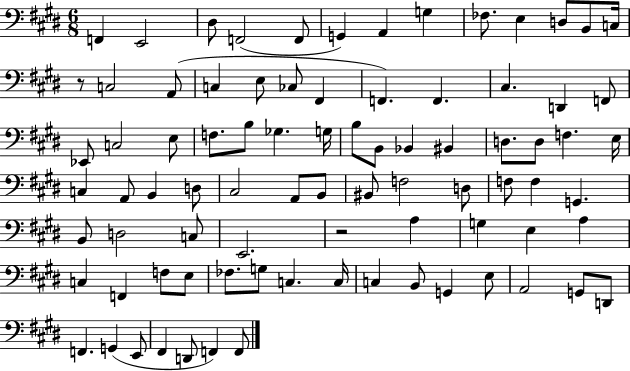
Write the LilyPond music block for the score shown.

{
  \clef bass
  \numericTimeSignature
  \time 6/8
  \key e \major
  f,4 e,2 | dis8 f,2( f,8 | g,4) a,4 g4 | fes8. e4 d8 b,8 c16 | \break r8 c2 a,8( | c4 e8 ces8 fis,4 | f,4.) f,4. | cis4. d,4 f,8 | \break ees,8 c2 e8 | f8. b8 ges4. g16 | b8 b,8 bes,4 bis,4 | d8. d8 f4. e16 | \break c4 a,8 b,4 d8 | cis2 a,8 b,8 | bis,8 f2 d8 | f8 f4 g,4. | \break b,8 d2 c8 | e,2. | r2 a4 | g4 e4 a4 | \break c4 f,4 f8 e8 | fes8. g8 c4. c16 | c4 b,8 g,4 e8 | a,2 g,8 d,8 | \break f,4. g,4( e,8 | fis,4 d,8 f,4) f,8 | \bar "|."
}